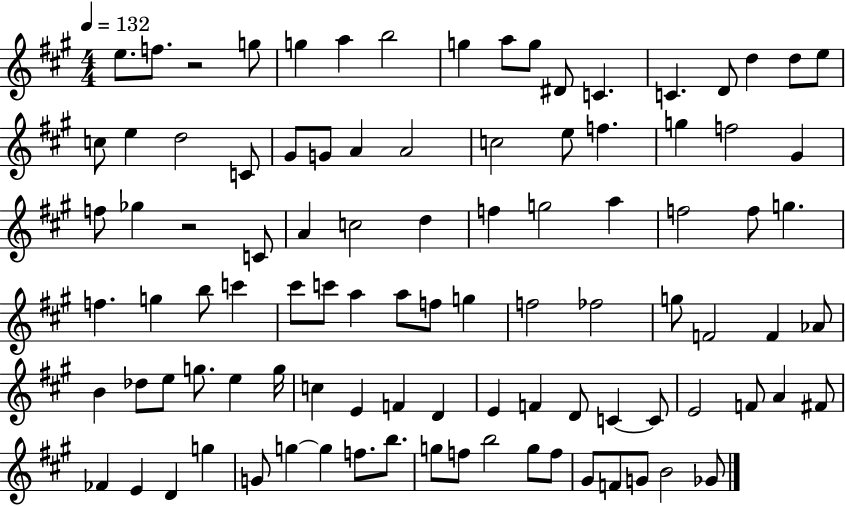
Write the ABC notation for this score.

X:1
T:
M:4/4
L:1/8
Q:1/4=132
K:A
e3/2 =f3/2 z4 =g | =g2 a2 b4 | =g2 a =g ^D =C3 | =C3 D d2 d e |
=c e2 d4 =C | G =G A2 A4 | =c4 e =f3 | =g2 =f4 ^G2 |
=f _g2 z4 =C | A2 =c4 d2 | =f2 =g4 a2 | =f4 =f =g3 |
=f3 =g2 b =c'2 | c' =c' a2 a =f =g2 | =f4 _f4 | =g =F4 =F2 _A |
B2 _d e =g3/2 e2 =g/2 | =c2 E2 =F2 D2 | E2 =F2 D =C2- =C | E4 =F A2 ^F |
_F2 E2 D2 =g2 | =G =g2- =g2 =f3/2 b3/2 | =g =f b4 =g =f | G =F =G B4 _G |]